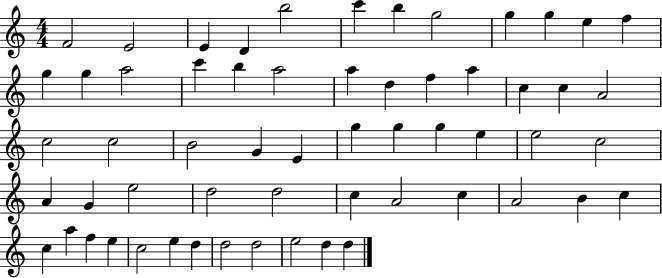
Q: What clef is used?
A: treble